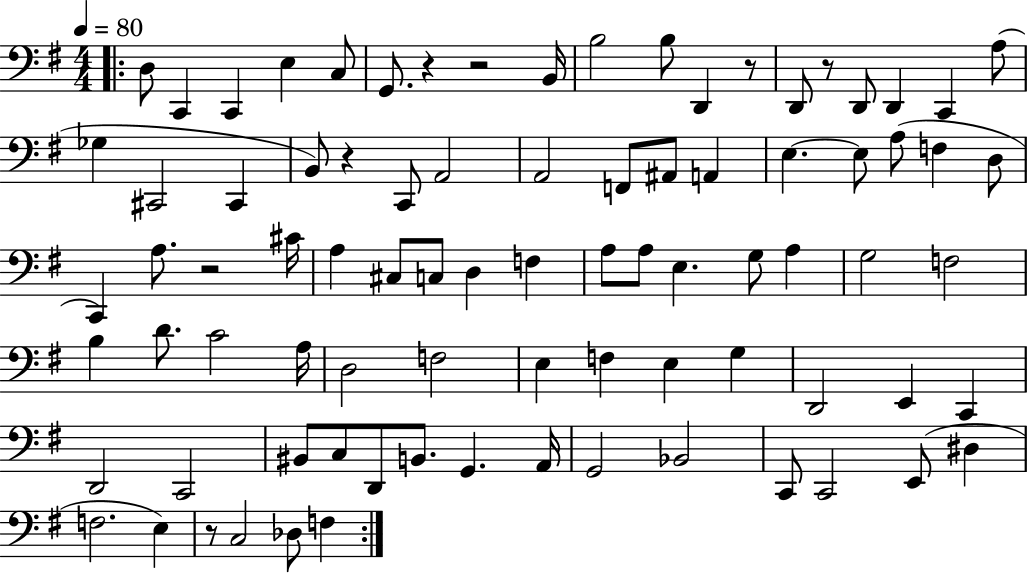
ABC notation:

X:1
T:
M:4/4
L:1/8
Q:1/4=80
K:G clef=bass
|: D, C,,2 C,,2 E,2 C, | G,,3/2 z2 z4 B,,/2 | B,4 B, D,,2 z | D,, z D,, D,,2 C,,2 (A, |
_G,2 ^C,,4 ^C,,2 | B,,) z2 C,, A,,4 | A,,4 =F,, ^A,, =A,,2 | E,3- E, (A, =F,2 D, |
C,,2) A,3/2 z4 ^C/2 | A,2 ^C, =C, D,2 =F,2 | A, A, E,3 G, A,2 | G,4 =F,4 |
B,2 D3/2 C4 A,/2 | D,4 =F,4 | E,2 =F,2 E,2 G,2 | D,,4 E,,2 C,,2 |
D,,4 C,,4 | ^B,, C, D,, =B,,3/2 G,,3 A,,/2 | G,,4 _B,,4 | C,, C,,4 (E,, ^D,2 |
=F,6 E,2) | z C,4 _D, =F,2 :|